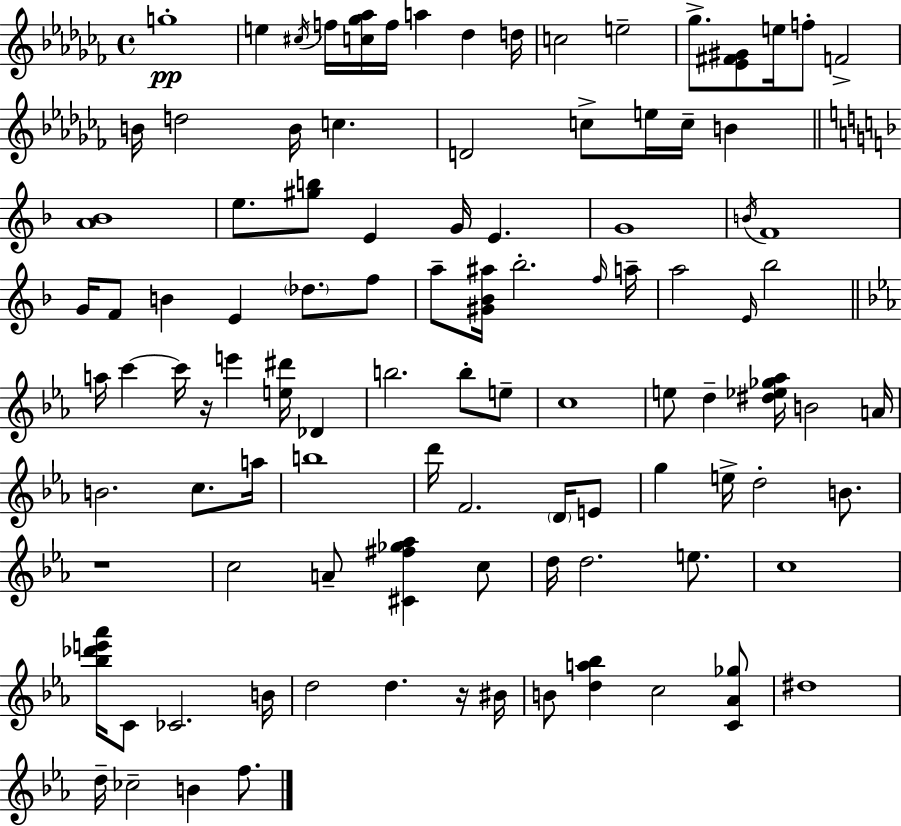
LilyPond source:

{
  \clef treble
  \time 4/4
  \defaultTimeSignature
  \key aes \minor
  g''1-.\pp | e''4 \acciaccatura { cis''16 } f''16 <c'' ges'' aes''>16 f''16 a''4 des''4 d''16 | c''2 e''2-- | ges''8.-> <ees' fis' gis'>8 e''16 f''8-. f'2-> | \break b'16 d''2 b'16 c''4. | d'2 c''8-> e''16 c''16-- b'4 | \bar "||" \break \key d \minor <a' bes'>1 | e''8. <gis'' b''>8 e'4 g'16 e'4. | g'1 | \acciaccatura { b'16 } f'1 | \break g'16 f'8 b'4 e'4 \parenthesize des''8. f''8 | a''8-- <gis' bes' ais''>16 bes''2.-. \grace { f''16 } a''16-- | a''2 \grace { e'16 } bes''2 | \bar "||" \break \key c \minor a''16 c'''4~ c'''16 r16 e'''4 <e'' dis'''>16 des'4 | b''2. b''8-. e''8-- | c''1 | e''8 d''4-- <dis'' ees'' ges'' aes''>16 b'2 a'16 | \break b'2. c''8. a''16 | b''1 | d'''16 f'2. \parenthesize d'16 e'8 | g''4 e''16-> d''2-. b'8. | \break r1 | c''2 a'8-- <cis' fis'' ges'' aes''>4 c''8 | d''16 d''2. e''8. | c''1 | \break <bes'' des''' e''' aes'''>16 c'8 ces'2. b'16 | d''2 d''4. r16 bis'16 | b'8 <d'' a'' bes''>4 c''2 <c' aes' ges''>8 | dis''1 | \break d''16-- ces''2-- b'4 f''8. | \bar "|."
}